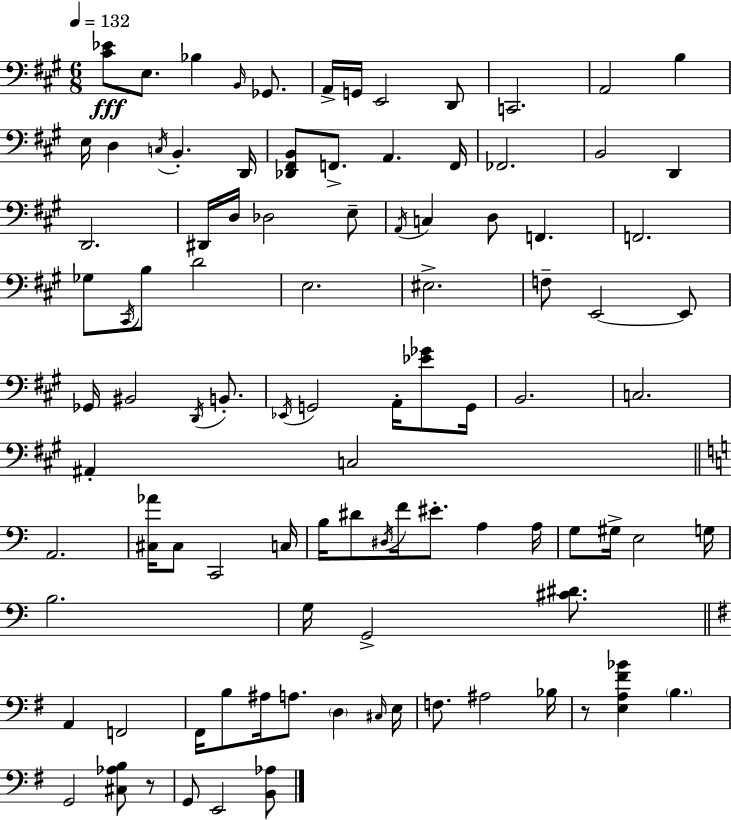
[C#4,Eb4]/e E3/e. Bb3/q {B2/s} Gb2/e. A2/s G2/s E2/h D2/e C2/h. A2/h B3/q E3/s D3/q {C3/s} B2/q. D2/s [Db2,F#2,B2]/e F2/e. A2/q. F2/s Fb2/h. B2/h D2/q D2/h. D#2/s D3/s Db3/h E3/e {A2/s} C3/q D3/e F2/q. F2/h. Gb3/e {C#2/s} B3/e D4/h E3/h. E#3/h. F3/e E2/h E2/e Gb2/s B#2/h {D2/s} B2/e. {Eb2/s} G2/h A2/s [Eb4,Gb4]/e G2/s B2/h. C3/h. A#2/q C3/h A2/h. [C#3,Ab4]/s C#3/e C2/h C3/s B3/s D#4/e {D#3/s} F4/s E#4/e. A3/q A3/s G3/e G#3/s E3/h G3/s B3/h. G3/s G2/h [C#4,D#4]/e. A2/q F2/h F#2/s B3/e A#3/s A3/e. D3/q {C#3/s} E3/s F3/e. A#3/h Bb3/s R/e [E3,A3,F#4,Bb4]/q B3/q. G2/h [C#3,Ab3,B3]/e R/e G2/e E2/h [B2,Ab3]/e